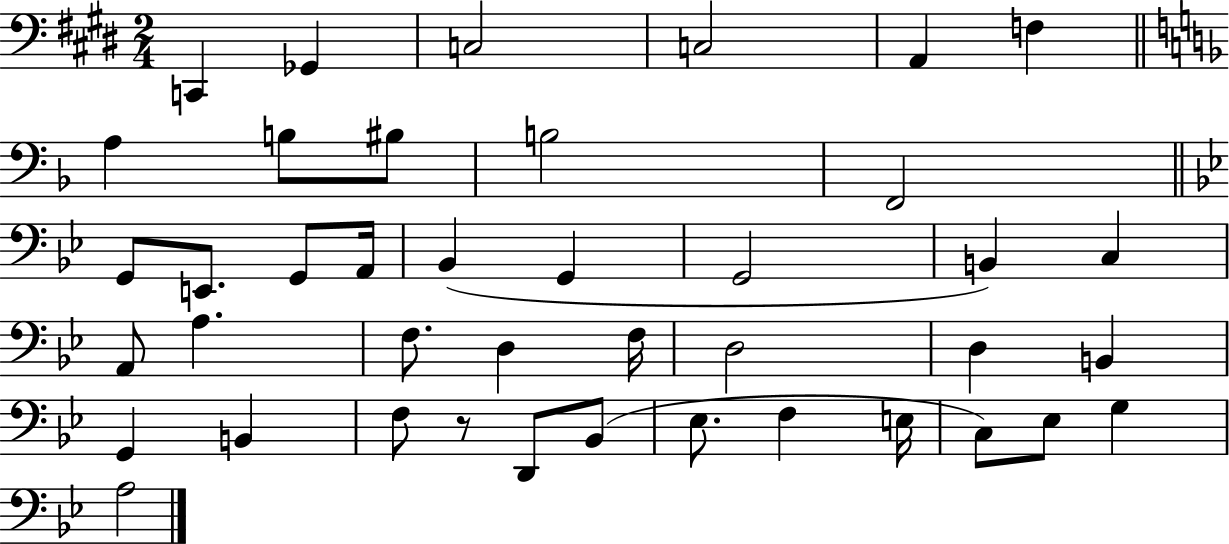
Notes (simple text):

C2/q Gb2/q C3/h C3/h A2/q F3/q A3/q B3/e B#3/e B3/h F2/h G2/e E2/e. G2/e A2/s Bb2/q G2/q G2/h B2/q C3/q A2/e A3/q. F3/e. D3/q F3/s D3/h D3/q B2/q G2/q B2/q F3/e R/e D2/e Bb2/e Eb3/e. F3/q E3/s C3/e Eb3/e G3/q A3/h